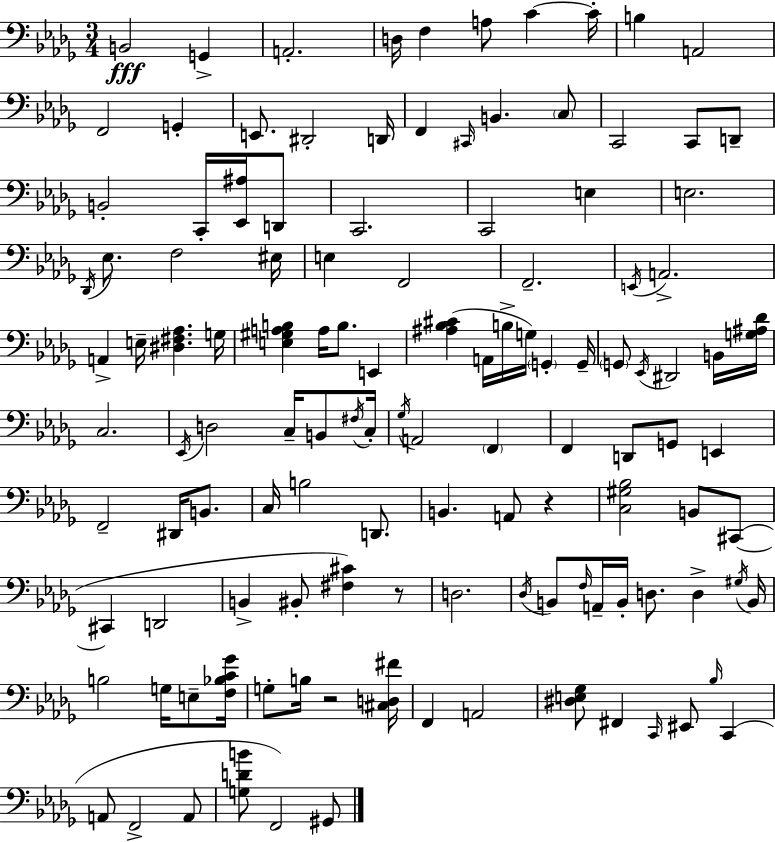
B2/h G2/q A2/h. D3/s F3/q A3/e C4/q C4/s B3/q A2/h F2/h G2/q E2/e. D#2/h D2/s F2/q {C#2/s} B2/q. C3/e C2/h C2/e D2/e B2/h C2/s [Eb2,A#3]/s D2/e C2/h. C2/h E3/q E3/h. {Db2/s} Eb3/e. F3/h E#3/s E3/q F2/h F2/h. {E2/s} A2/h. A2/q E3/s [D#3,F#3,Ab3]/q. G3/s [E3,G#3,A3,B3]/q A3/s B3/e. E2/q [A#3,Bb3,C#4]/q A2/s B3/s G3/s G2/q G2/s G2/e {Eb2/s} D#2/h B2/s [G3,A#3,Db4]/s C3/h. {Eb2/s} D3/h C3/s B2/e {F#3/s} C3/s {Gb3/s} A2/h F2/q F2/q D2/e G2/e E2/q F2/h D#2/s B2/e. C3/s B3/h D2/e. B2/q. A2/e R/q [C3,G#3,Bb3]/h B2/e C#2/e C#2/q D2/h B2/q B#2/e [F#3,C#4]/q R/e D3/h. {Db3/s} B2/e {F3/s} A2/s B2/s D3/e. D3/q {G#3/s} B2/s B3/h G3/s E3/e [F3,Bb3,C4,Gb4]/s G3/e B3/s R/h [C#3,D3,F#4]/s F2/q A2/h [D#3,E3,Gb3]/e F#2/q {C2/s} E#2/e {Bb3/s} C2/q A2/e F2/h A2/e [G3,D4,B4]/e F2/h G#2/e